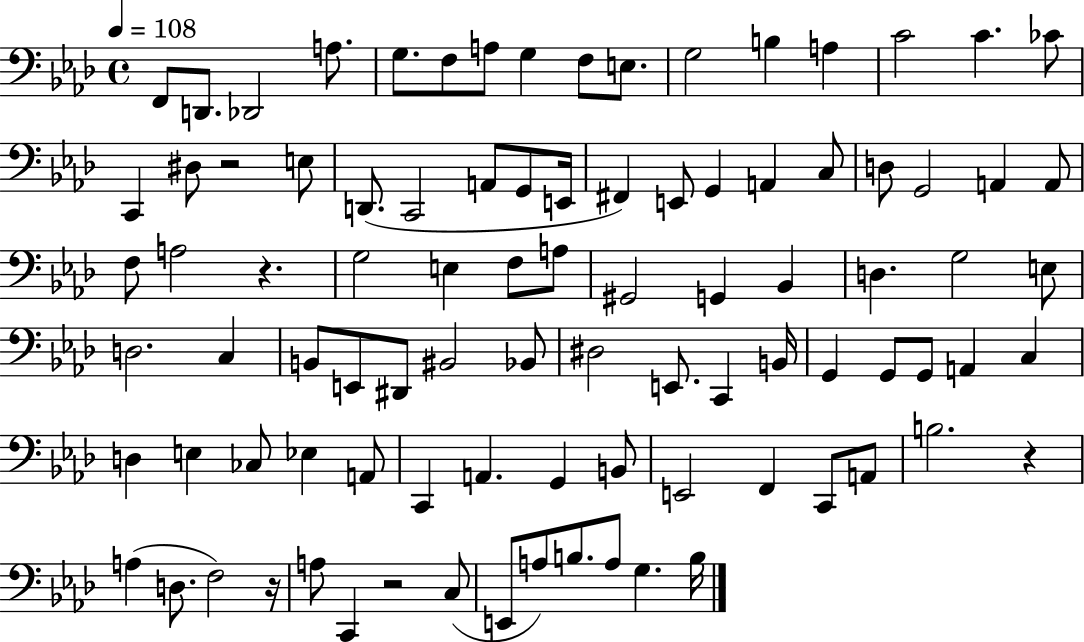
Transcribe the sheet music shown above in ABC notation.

X:1
T:
M:C
L:1/8
Q:1/4=108
K:Ab clef=bass
F,, =D,,3/2 _D,,4 =A,3/2 | G,3/2 F, =A, G,2 F, =E,3/2 | G,4 =B,2 =A,2 | C4 C3 _C |
C,,2 ^D, z4 =E, | (=D,,3/2 C,,4 =A,, G,, =E,,/2 | ^F,,2) =E,, G,,2 =A,,2 C, | =D, G,,4 =A,,2 =A,, |
F, =A,4 z3 | G,4 =E,2 F, =A, | ^G,,4 =G,,2 B,,2 | =D,3 G,4 =E, |
=D,6 C,2 | =B,, =E,, ^D,, ^B,,4 _B,, | ^D,4 =E,,3/2 C,,2 =B,,/2 | G,,2 G,, G,, =A,,2 C,2 |
=D,2 =E,2 _C, _E,2 =A,, | C,,2 =A,,3 G,,2 =B,, | =E,,4 F,,2 C,, =A,, | =B,6 z2 |
(=A,2 =D,3/2 F,4) z/2 | =A, C,,2 z4 (C, | =E,, =A,) =B,3/2 =A, G,3 =B,/2 |]